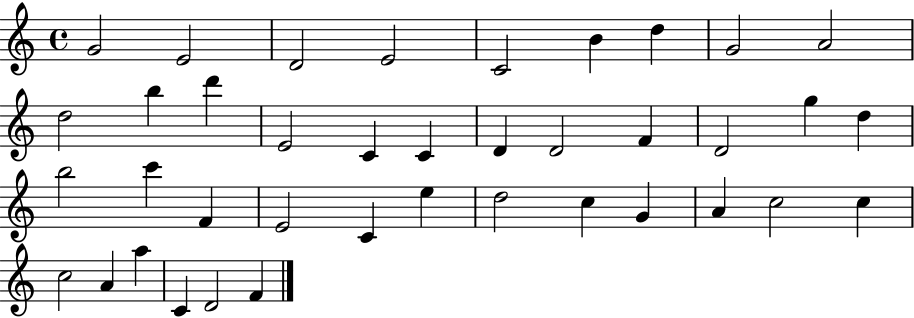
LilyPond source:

{
  \clef treble
  \time 4/4
  \defaultTimeSignature
  \key c \major
  g'2 e'2 | d'2 e'2 | c'2 b'4 d''4 | g'2 a'2 | \break d''2 b''4 d'''4 | e'2 c'4 c'4 | d'4 d'2 f'4 | d'2 g''4 d''4 | \break b''2 c'''4 f'4 | e'2 c'4 e''4 | d''2 c''4 g'4 | a'4 c''2 c''4 | \break c''2 a'4 a''4 | c'4 d'2 f'4 | \bar "|."
}